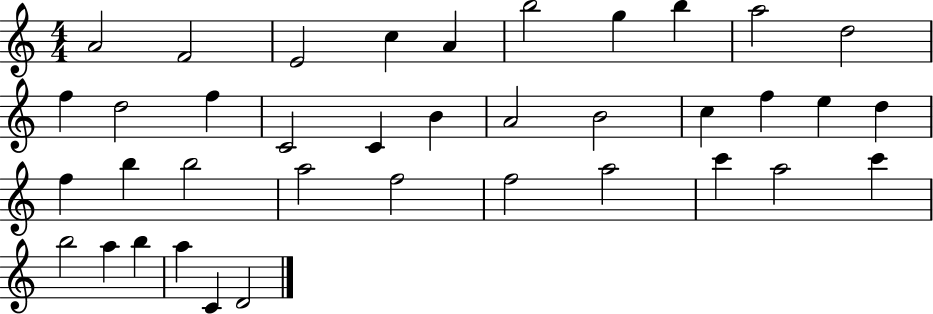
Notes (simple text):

A4/h F4/h E4/h C5/q A4/q B5/h G5/q B5/q A5/h D5/h F5/q D5/h F5/q C4/h C4/q B4/q A4/h B4/h C5/q F5/q E5/q D5/q F5/q B5/q B5/h A5/h F5/h F5/h A5/h C6/q A5/h C6/q B5/h A5/q B5/q A5/q C4/q D4/h